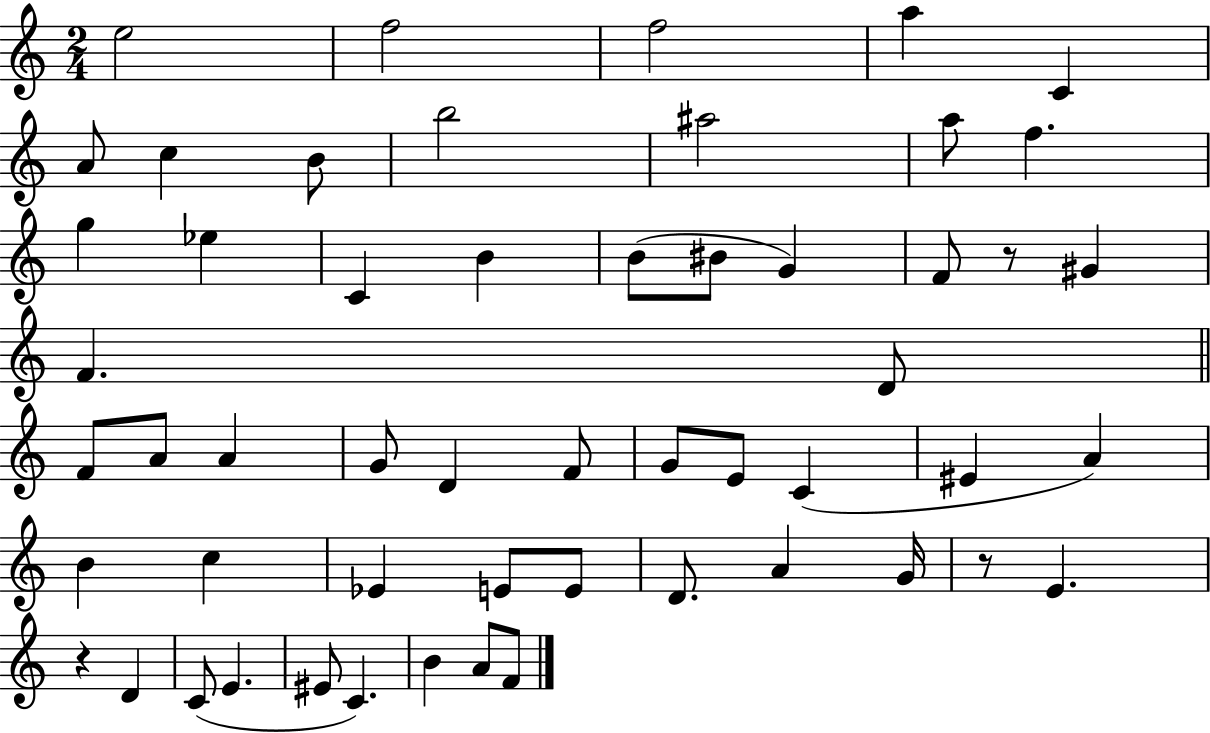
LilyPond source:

{
  \clef treble
  \numericTimeSignature
  \time 2/4
  \key c \major
  e''2 | f''2 | f''2 | a''4 c'4 | \break a'8 c''4 b'8 | b''2 | ais''2 | a''8 f''4. | \break g''4 ees''4 | c'4 b'4 | b'8( bis'8 g'4) | f'8 r8 gis'4 | \break f'4. d'8 | \bar "||" \break \key c \major f'8 a'8 a'4 | g'8 d'4 f'8 | g'8 e'8 c'4( | eis'4 a'4) | \break b'4 c''4 | ees'4 e'8 e'8 | d'8. a'4 g'16 | r8 e'4. | \break r4 d'4 | c'8( e'4. | eis'8 c'4.) | b'4 a'8 f'8 | \break \bar "|."
}